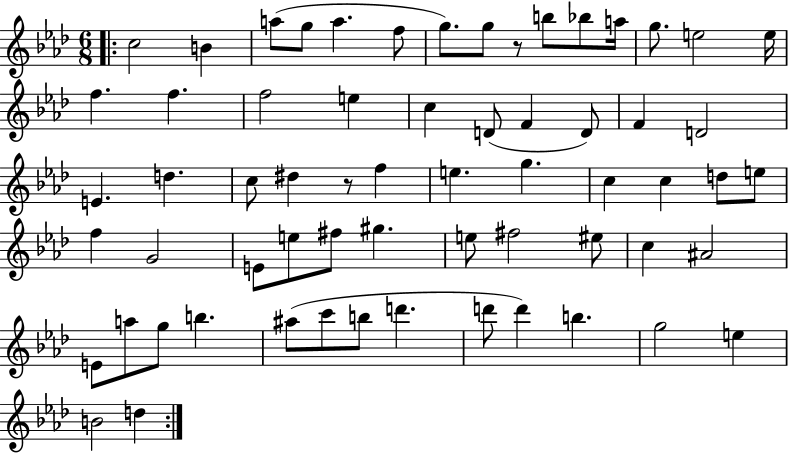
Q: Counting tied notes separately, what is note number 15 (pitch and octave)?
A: F5